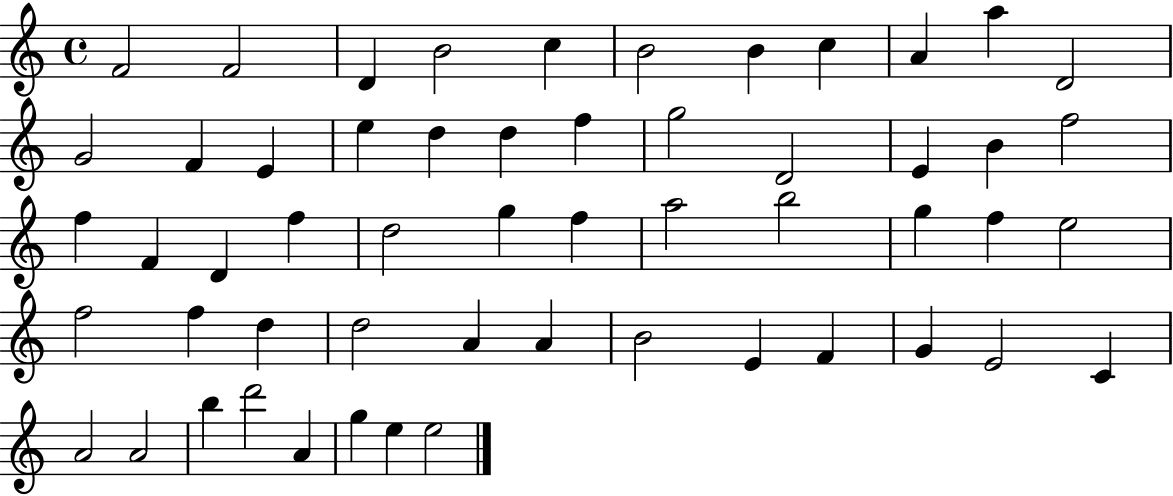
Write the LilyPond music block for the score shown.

{
  \clef treble
  \time 4/4
  \defaultTimeSignature
  \key c \major
  f'2 f'2 | d'4 b'2 c''4 | b'2 b'4 c''4 | a'4 a''4 d'2 | \break g'2 f'4 e'4 | e''4 d''4 d''4 f''4 | g''2 d'2 | e'4 b'4 f''2 | \break f''4 f'4 d'4 f''4 | d''2 g''4 f''4 | a''2 b''2 | g''4 f''4 e''2 | \break f''2 f''4 d''4 | d''2 a'4 a'4 | b'2 e'4 f'4 | g'4 e'2 c'4 | \break a'2 a'2 | b''4 d'''2 a'4 | g''4 e''4 e''2 | \bar "|."
}